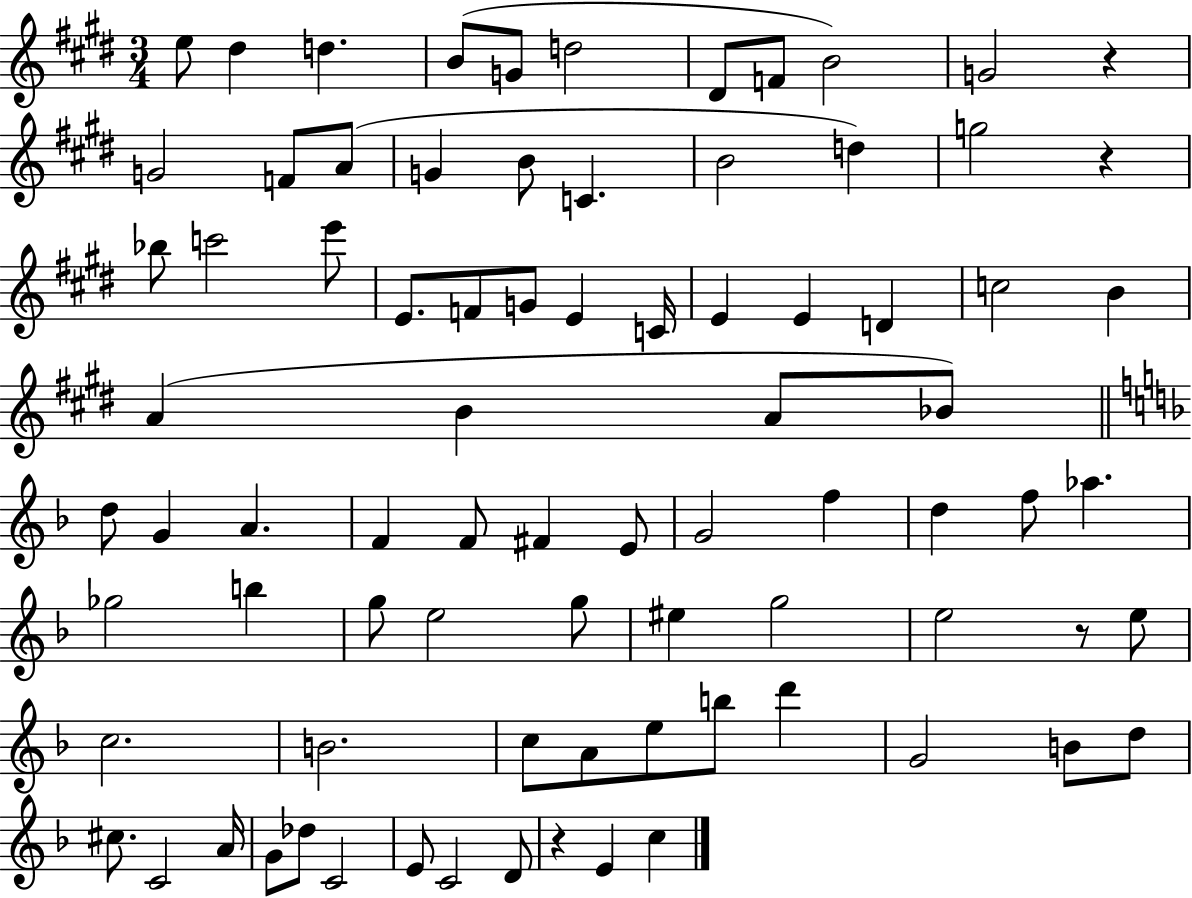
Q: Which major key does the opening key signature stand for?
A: E major